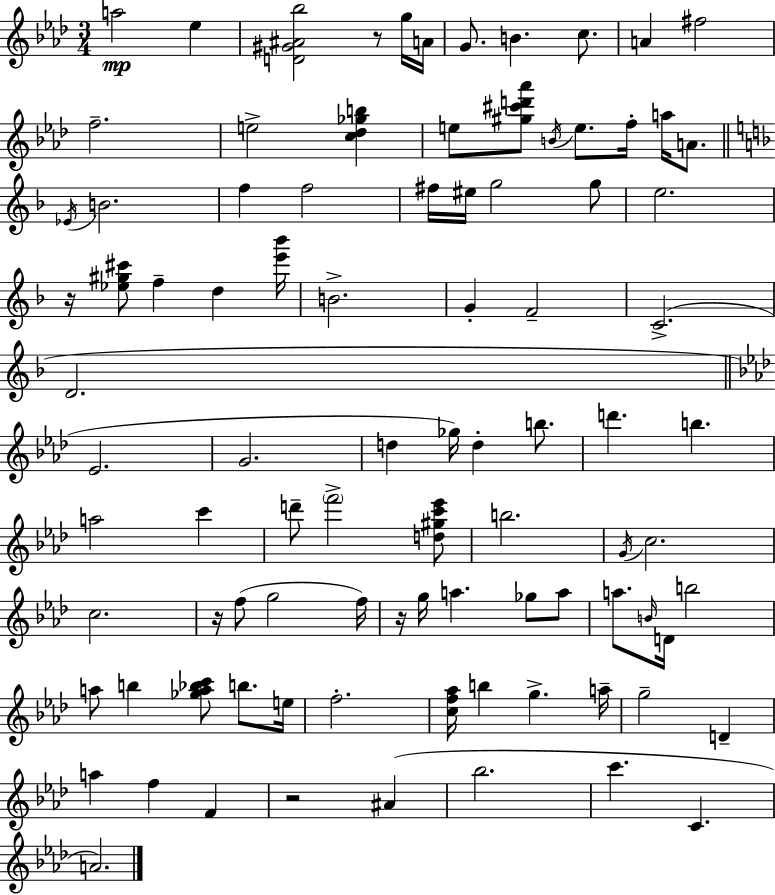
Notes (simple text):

A5/h Eb5/q [D4,G#4,A#4,Bb5]/h R/e G5/s A4/s G4/e. B4/q. C5/e. A4/q F#5/h F5/h. E5/h [C5,Db5,Gb5,B5]/q E5/e [G#5,C#6,D6,Ab6]/e {B4/s} E5/e. F5/s A5/s A4/e. {Eb4/s} B4/h. F5/q F5/h F#5/s E#5/s G5/h G5/e E5/h. R/s [Eb5,G#5,C#6]/e F5/q D5/q [E6,Bb6]/s B4/h. G4/q F4/h C4/h. D4/h. Eb4/h. G4/h. D5/q Gb5/s D5/q B5/e. D6/q. B5/q. A5/h C6/q D6/e F6/h [D5,G#5,C6,Eb6]/e B5/h. {G4/s} C5/h. C5/h. R/s F5/e G5/h F5/s R/s G5/s A5/q. Gb5/e A5/e A5/e. {B4/s} D4/s B5/h A5/e B5/q [Gb5,A5,Bb5,C6]/e B5/e. E5/s F5/h. [C5,F5,Ab5]/s B5/q G5/q. A5/s G5/h D4/q A5/q F5/q F4/q R/h A#4/q Bb5/h. C6/q. C4/q. A4/h.